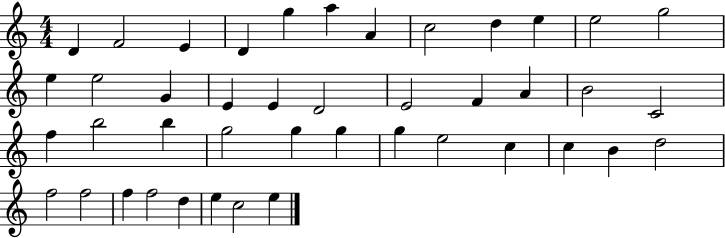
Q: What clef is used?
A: treble